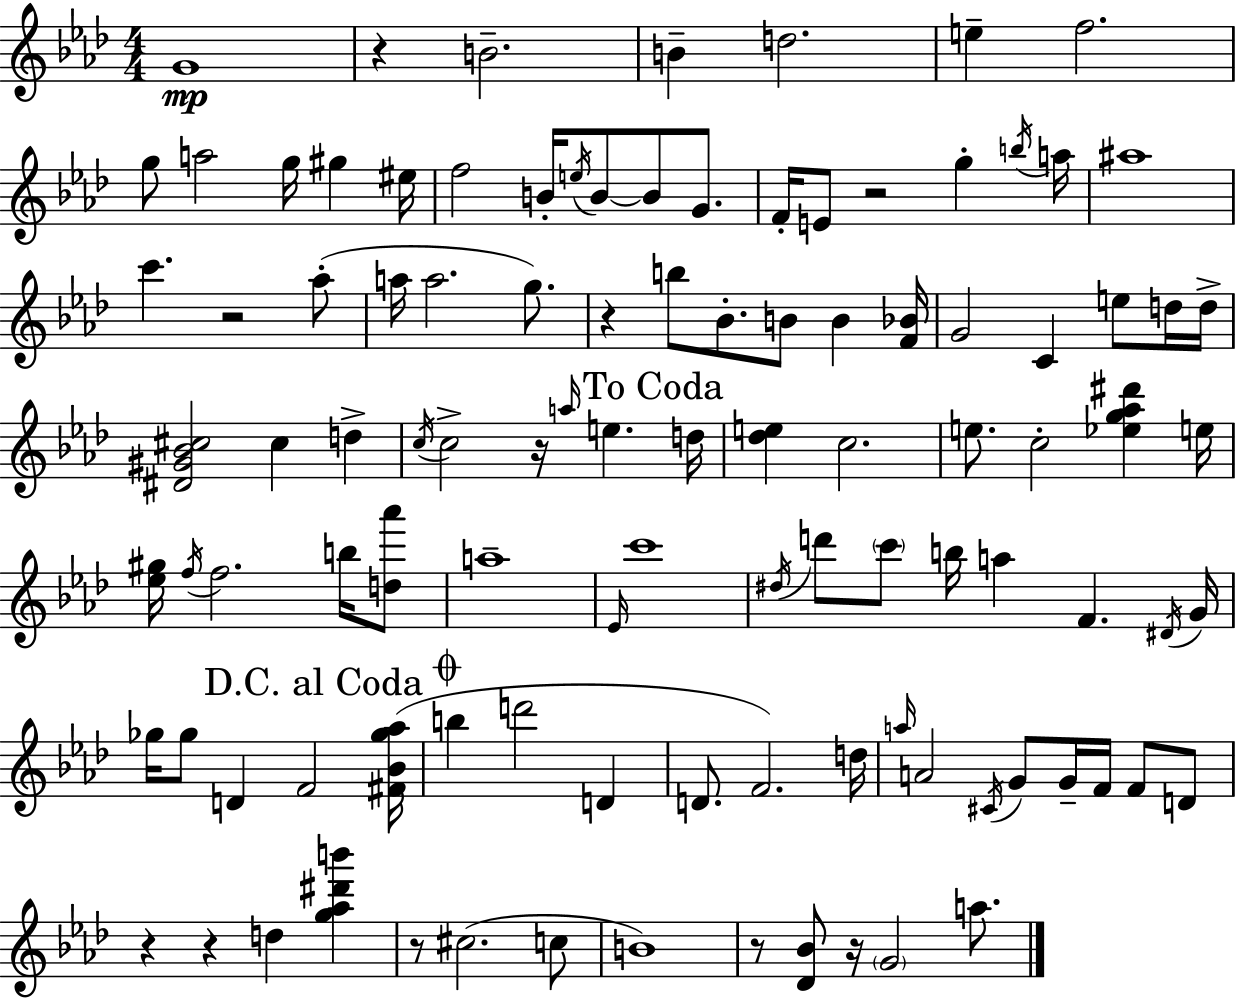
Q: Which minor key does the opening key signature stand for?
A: F minor